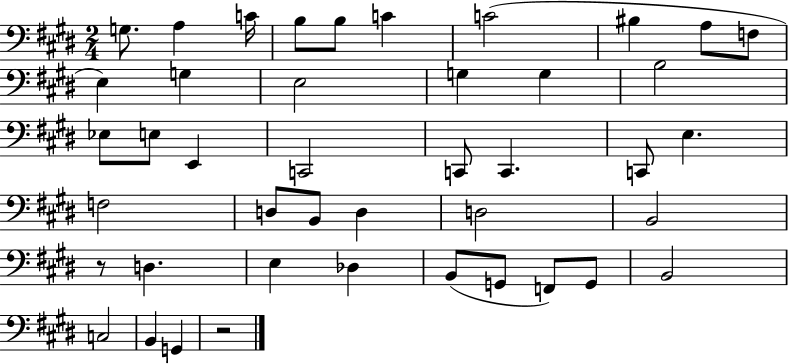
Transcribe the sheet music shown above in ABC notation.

X:1
T:
M:2/4
L:1/8
K:E clef=bass
=G,3/2 A,2 =C/2 | B, B, =C2 | (=C4 | ^B,2 A, =F, |
E,2) =G,2 | E,4 | =G,2 =G,2 | B,4 |
_E, =E, =E,,2 | =C,,4 | =C,, =C,,3 | =C,, E,3 |
=F,4 | =D, B,, =D,2 | =D,4 | B,,4 |
z =D,3 | E,2 _D,2 | (B,, =G,, =F,,) =G,, | B,,4 |
=C,4 | B,,2 =G,,2 | z4 |]